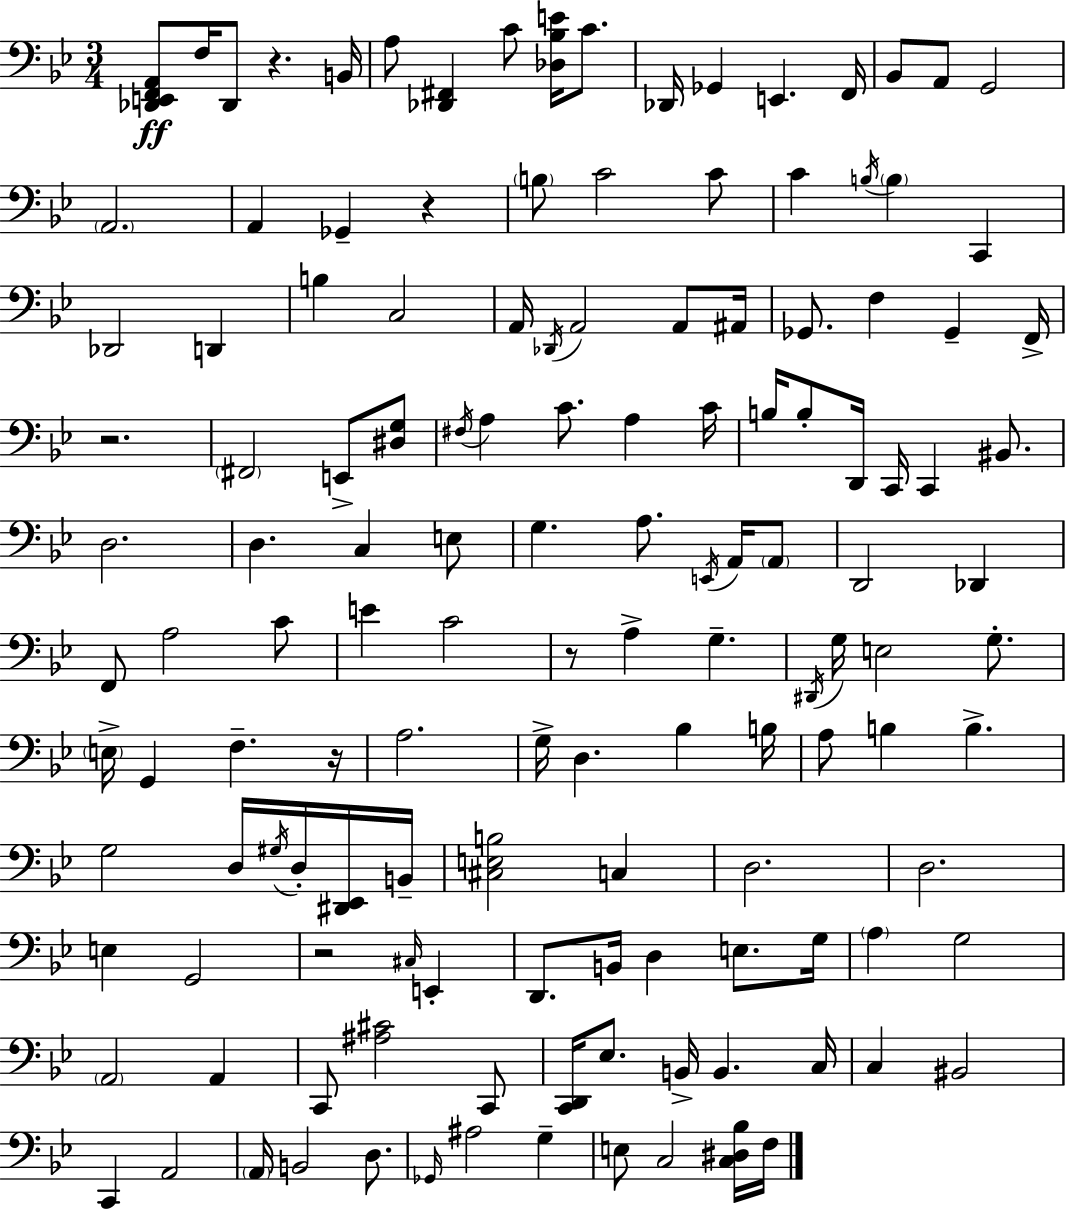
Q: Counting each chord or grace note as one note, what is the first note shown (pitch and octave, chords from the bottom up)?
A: [Db2,E2,F2,A2]